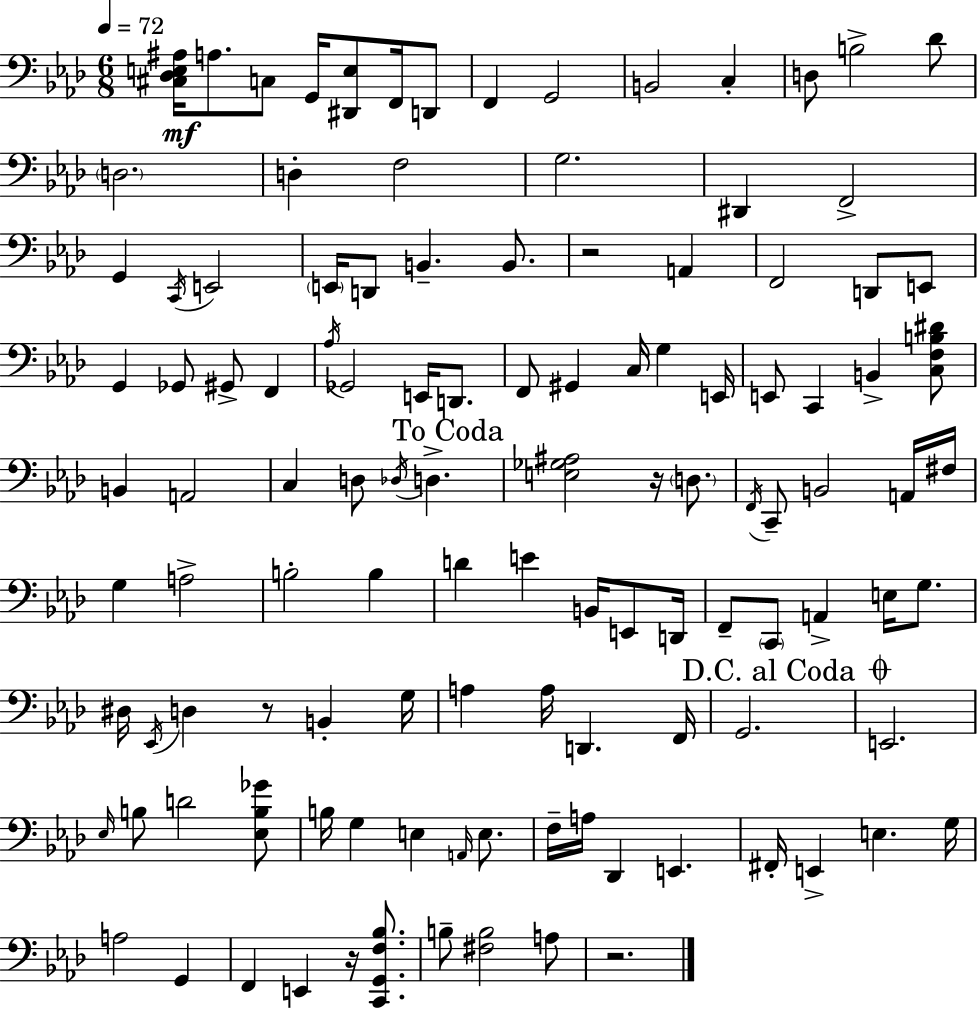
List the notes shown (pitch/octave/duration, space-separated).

[C#3,Db3,E3,A#3]/s A3/e. C3/e G2/s [D#2,E3]/e F2/s D2/e F2/q G2/h B2/h C3/q D3/e B3/h Db4/e D3/h. D3/q F3/h G3/h. D#2/q F2/h G2/q {C2/s} E2/h E2/s D2/e B2/q. B2/e. R/h A2/q F2/h D2/e E2/e G2/q Gb2/e G#2/e F2/q {Ab3/s} Gb2/h E2/s D2/e. F2/e G#2/q C3/s G3/q E2/s E2/e C2/q B2/q [C3,F3,B3,D#4]/e B2/q A2/h C3/q D3/e {Db3/s} D3/q. [E3,Gb3,A#3]/h R/s D3/e. {F2/s} C2/e B2/h A2/s F#3/s G3/q A3/h B3/h B3/q D4/q E4/q B2/s E2/e D2/s F2/e C2/e A2/q E3/s G3/e. D#3/s {Eb2/s} D3/q R/e B2/q G3/s A3/q A3/s D2/q. F2/s G2/h. E2/h. {Eb3/s} B3/e D4/h [Eb3,B3,Gb4]/e B3/s G3/q E3/q {A2/s} E3/e. F3/s A3/s Db2/q E2/q. F#2/s E2/q E3/q. G3/s A3/h G2/q F2/q E2/q R/s [C2,G2,F3,Bb3]/e. B3/e [F#3,B3]/h A3/e R/h.